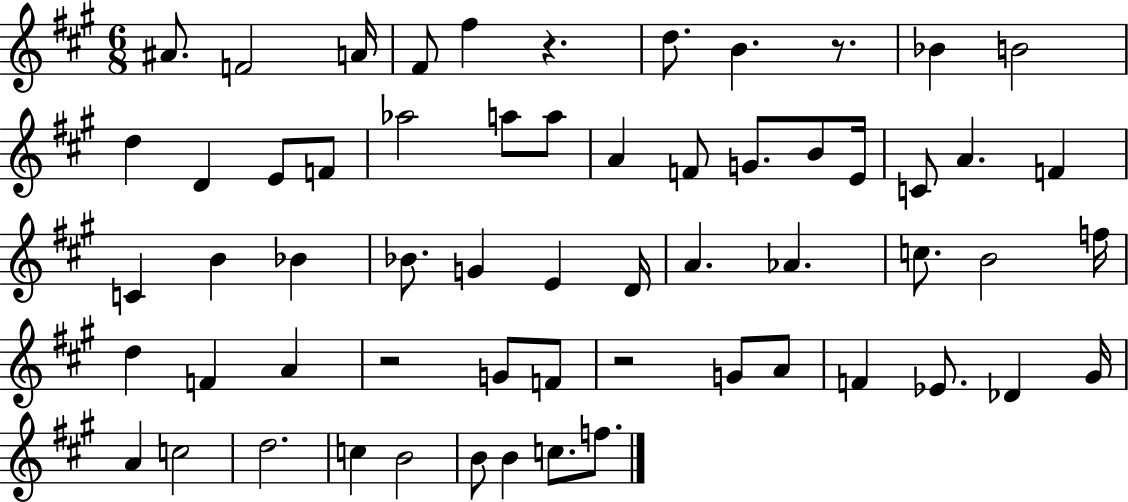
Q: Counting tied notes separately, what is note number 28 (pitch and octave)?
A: Bb4